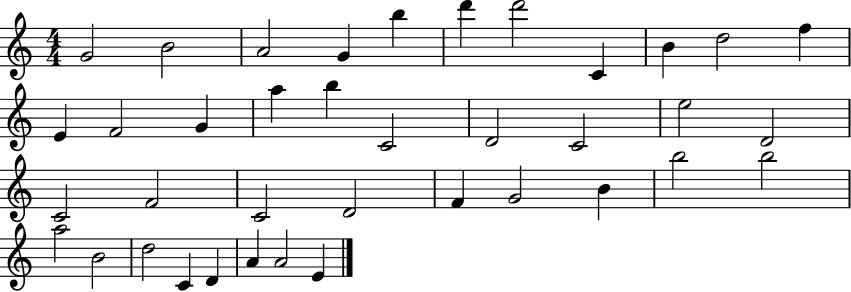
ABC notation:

X:1
T:
M:4/4
L:1/8
K:C
G4 B4 | A4 G2 b2 | d'2 d'4 C2 | B2 d4 f2 |
E2 F4 G2 | a2 b2 C4 | D4 C4 | e4 D4 |
C4 F4 | C4 D4 | F2 G4 B2 | b4 b4 |
a4 B4 | d4 C2 D2 | A2 A4 E2 |]